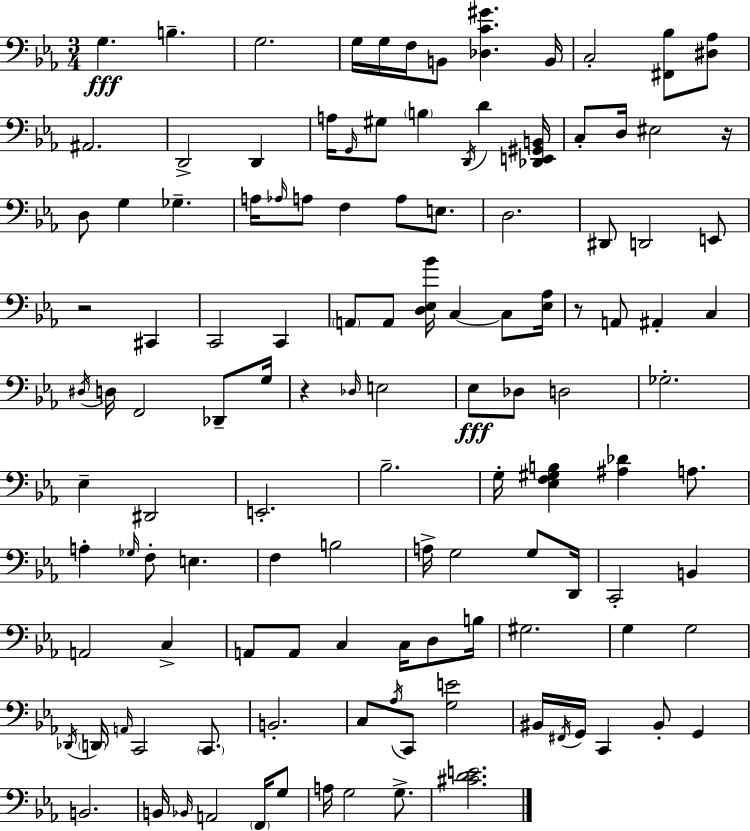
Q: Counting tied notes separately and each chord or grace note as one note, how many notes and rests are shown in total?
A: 122